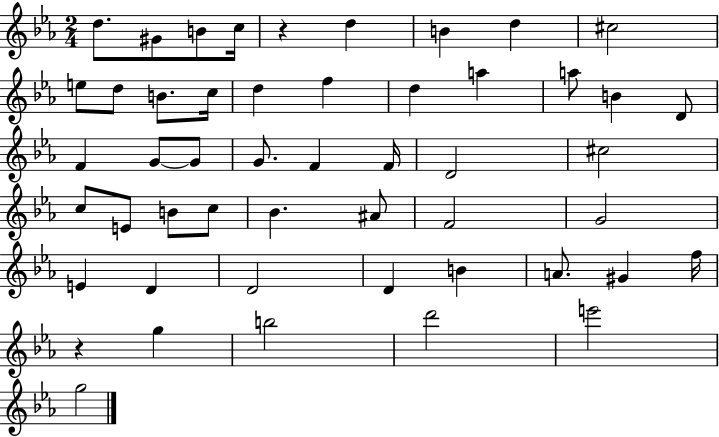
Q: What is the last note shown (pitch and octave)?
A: G5